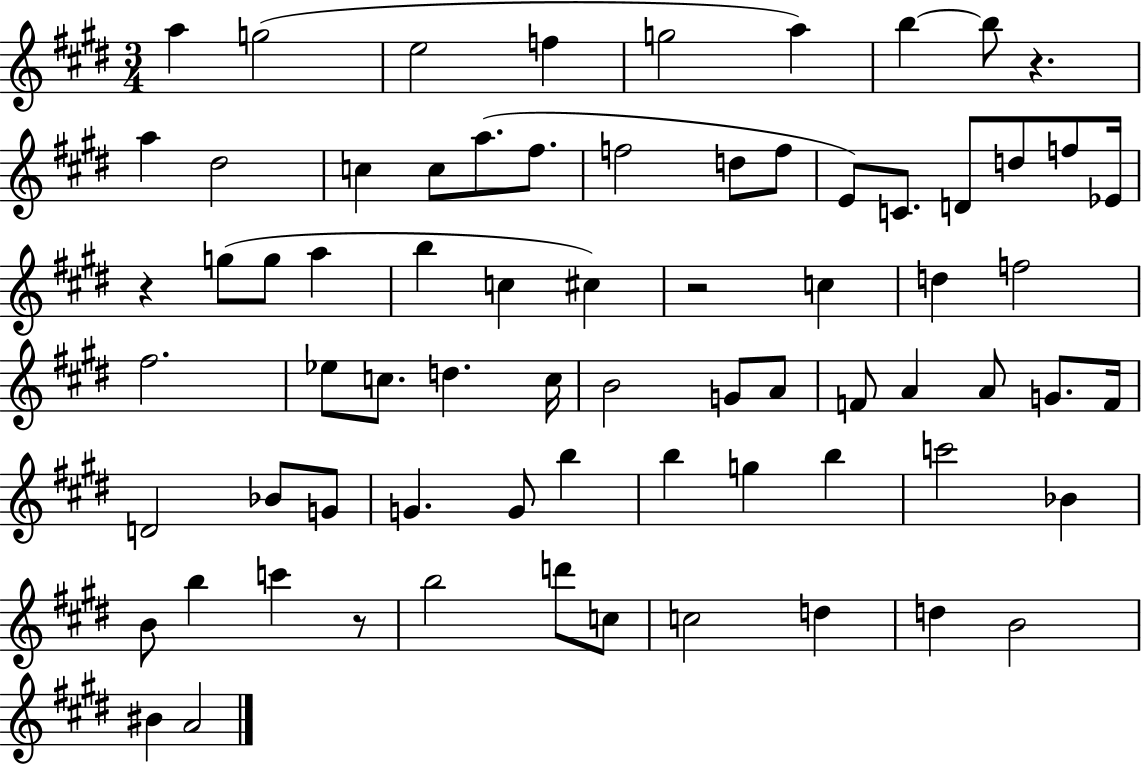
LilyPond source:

{
  \clef treble
  \numericTimeSignature
  \time 3/4
  \key e \major
  a''4 g''2( | e''2 f''4 | g''2 a''4) | b''4~ b''8 r4. | \break a''4 dis''2 | c''4 c''8 a''8.( fis''8. | f''2 d''8 f''8 | e'8) c'8. d'8 d''8 f''8 ees'16 | \break r4 g''8( g''8 a''4 | b''4 c''4 cis''4) | r2 c''4 | d''4 f''2 | \break fis''2. | ees''8 c''8. d''4. c''16 | b'2 g'8 a'8 | f'8 a'4 a'8 g'8. f'16 | \break d'2 bes'8 g'8 | g'4. g'8 b''4 | b''4 g''4 b''4 | c'''2 bes'4 | \break b'8 b''4 c'''4 r8 | b''2 d'''8 c''8 | c''2 d''4 | d''4 b'2 | \break bis'4 a'2 | \bar "|."
}